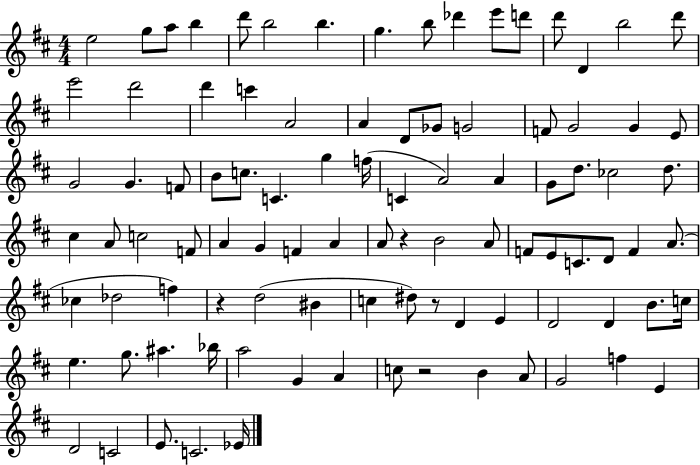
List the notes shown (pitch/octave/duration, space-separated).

E5/h G5/e A5/e B5/q D6/e B5/h B5/q. G5/q. B5/e Db6/q E6/e D6/e D6/e D4/q B5/h D6/e E6/h D6/h D6/q C6/q A4/h A4/q D4/e Gb4/e G4/h F4/e G4/h G4/q E4/e G4/h G4/q. F4/e B4/e C5/e. C4/q. G5/q F5/s C4/q A4/h A4/q G4/e D5/e. Cb5/h D5/e. C#5/q A4/e C5/h F4/e A4/q G4/q F4/q A4/q A4/e R/q B4/h A4/e F4/e E4/e C4/e. D4/e F4/q A4/e. Cb5/q Db5/h F5/q R/q D5/h B#4/q C5/q D#5/e R/e D4/q E4/q D4/h D4/q B4/e. C5/s E5/q. G5/e. A#5/q. Bb5/s A5/h G4/q A4/q C5/e R/h B4/q A4/e G4/h F5/q E4/q D4/h C4/h E4/e. C4/h. Eb4/s